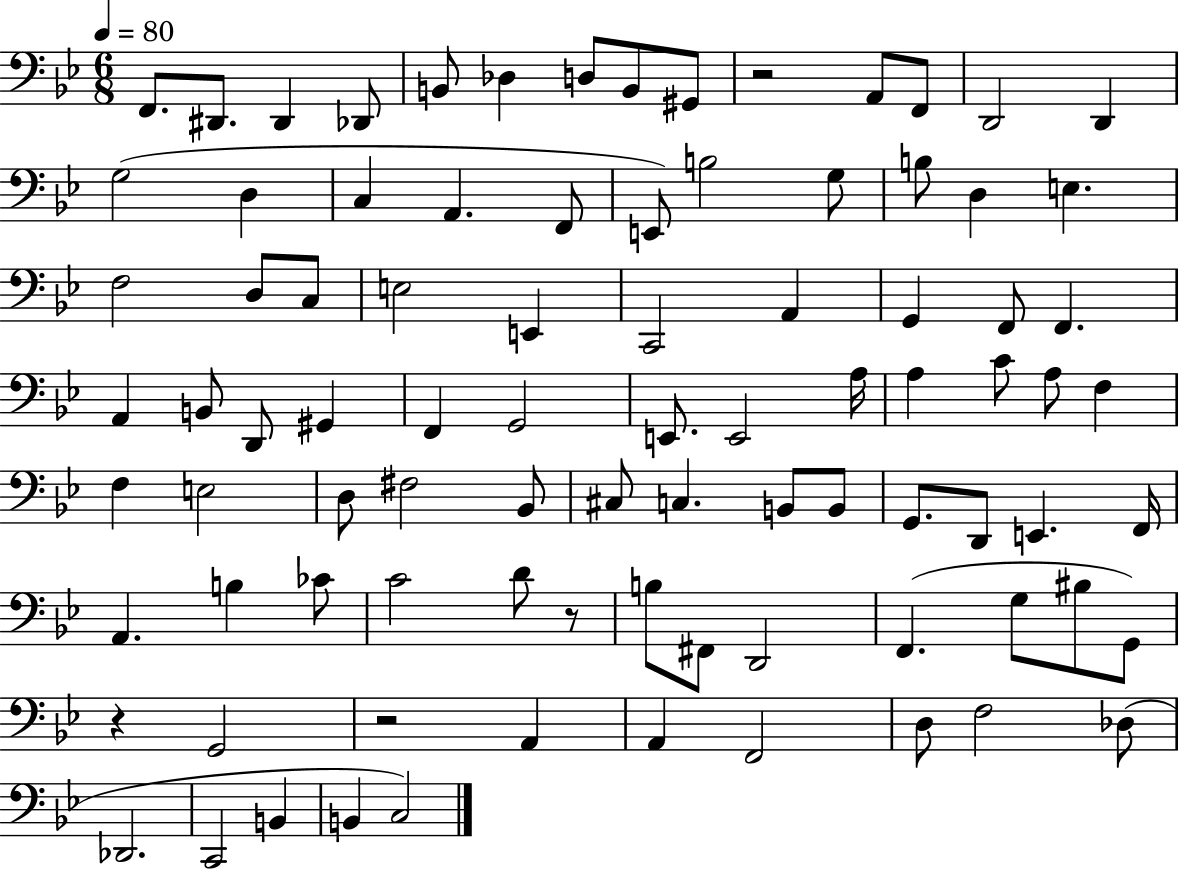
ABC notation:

X:1
T:
M:6/8
L:1/8
Q:1/4=80
K:Bb clef=bass
F,,3/2 ^D,,3/2 ^D,,2 _D,, | =B,, _D,2 =D, =B,, ^G,, | z4 A,, F,, | D,,4 D,,2 |
(G,4 D,2 | C,2 A,,3 F,, | =E,,) =B,4 G, | =B, D,2 =E,3 |
F,4 D, C, | =E,4 =E,,2 | C,,4 A,,2 | G,,2 F,, F,,3 |
A,,2 =B,, D,, ^G,,2 | F,,2 G,,4 | =E,,3/2 =E,,4 A,/2 | A,2 C A, F,2 |
F,2 =E,4 | D, ^F,4 B,, | ^C, =C,3 =B,, =B,, | G,,3/2 D,, =E,,3 F,,/2 |
A,,3 =B,2 _C | C4 D z | =B, ^F,, D,,4 | (F,,3 G, ^B, G,,) |
z2 G,,4 | z4 A,,2 | A,,2 F,,4 | D, F,4 (_D, |
_D,,6 | C,,4 =B,,2 | =B,,2 C,4) |]